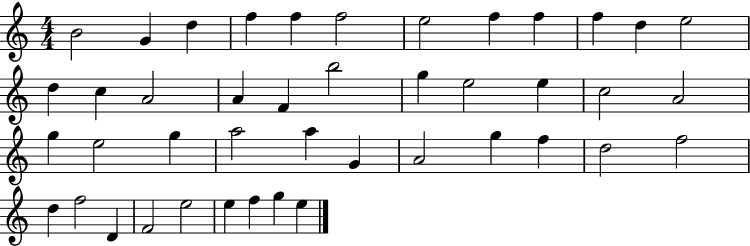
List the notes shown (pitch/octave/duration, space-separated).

B4/h G4/q D5/q F5/q F5/q F5/h E5/h F5/q F5/q F5/q D5/q E5/h D5/q C5/q A4/h A4/q F4/q B5/h G5/q E5/h E5/q C5/h A4/h G5/q E5/h G5/q A5/h A5/q G4/q A4/h G5/q F5/q D5/h F5/h D5/q F5/h D4/q F4/h E5/h E5/q F5/q G5/q E5/q